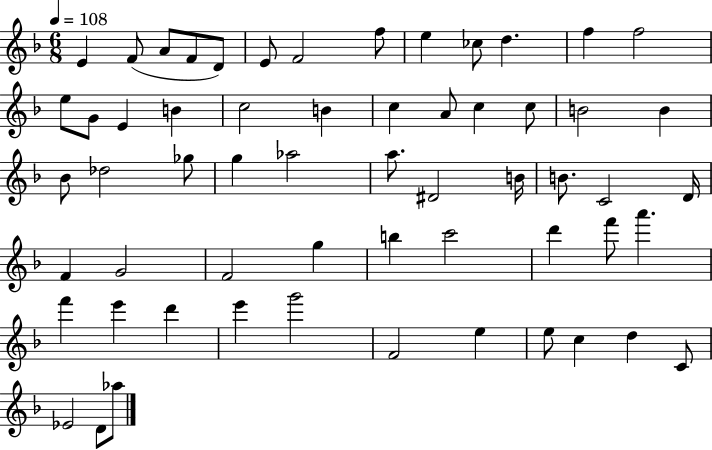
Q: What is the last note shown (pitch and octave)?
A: Ab5